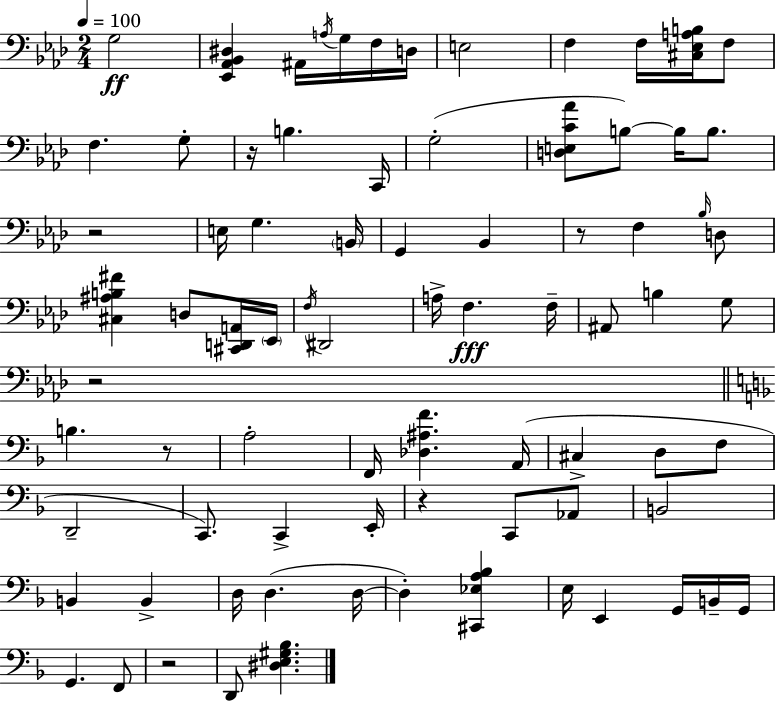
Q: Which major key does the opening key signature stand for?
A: Ab major